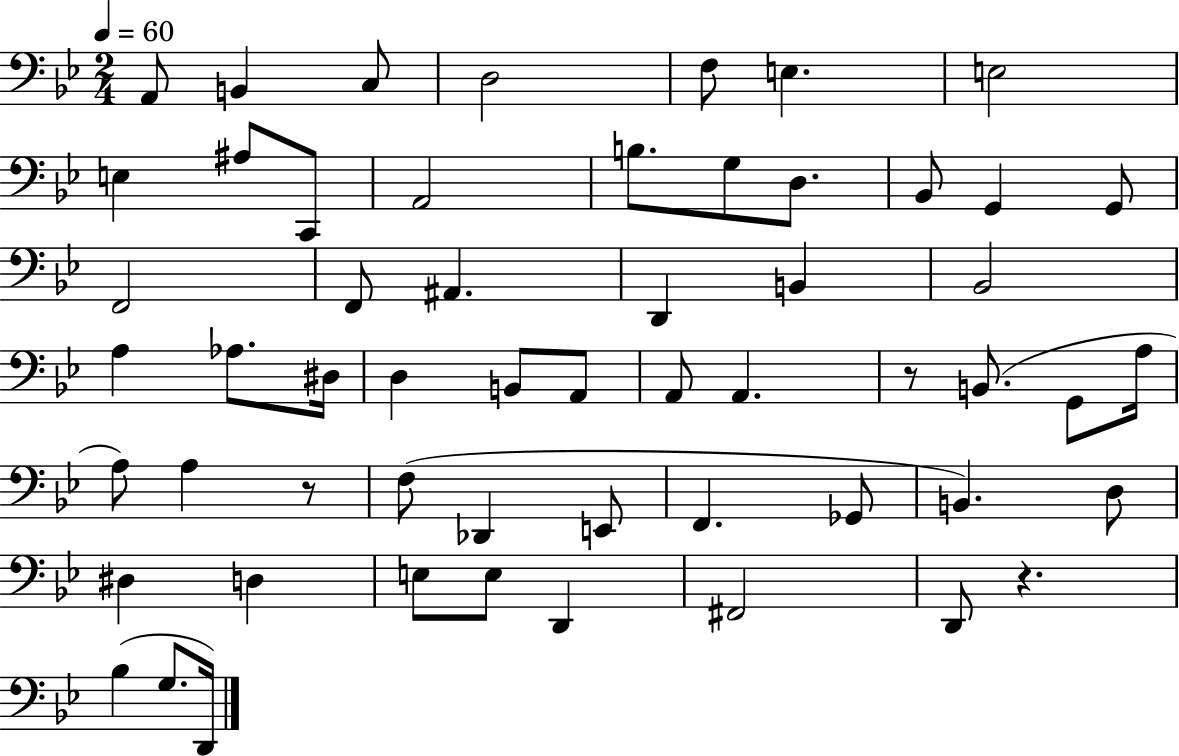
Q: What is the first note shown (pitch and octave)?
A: A2